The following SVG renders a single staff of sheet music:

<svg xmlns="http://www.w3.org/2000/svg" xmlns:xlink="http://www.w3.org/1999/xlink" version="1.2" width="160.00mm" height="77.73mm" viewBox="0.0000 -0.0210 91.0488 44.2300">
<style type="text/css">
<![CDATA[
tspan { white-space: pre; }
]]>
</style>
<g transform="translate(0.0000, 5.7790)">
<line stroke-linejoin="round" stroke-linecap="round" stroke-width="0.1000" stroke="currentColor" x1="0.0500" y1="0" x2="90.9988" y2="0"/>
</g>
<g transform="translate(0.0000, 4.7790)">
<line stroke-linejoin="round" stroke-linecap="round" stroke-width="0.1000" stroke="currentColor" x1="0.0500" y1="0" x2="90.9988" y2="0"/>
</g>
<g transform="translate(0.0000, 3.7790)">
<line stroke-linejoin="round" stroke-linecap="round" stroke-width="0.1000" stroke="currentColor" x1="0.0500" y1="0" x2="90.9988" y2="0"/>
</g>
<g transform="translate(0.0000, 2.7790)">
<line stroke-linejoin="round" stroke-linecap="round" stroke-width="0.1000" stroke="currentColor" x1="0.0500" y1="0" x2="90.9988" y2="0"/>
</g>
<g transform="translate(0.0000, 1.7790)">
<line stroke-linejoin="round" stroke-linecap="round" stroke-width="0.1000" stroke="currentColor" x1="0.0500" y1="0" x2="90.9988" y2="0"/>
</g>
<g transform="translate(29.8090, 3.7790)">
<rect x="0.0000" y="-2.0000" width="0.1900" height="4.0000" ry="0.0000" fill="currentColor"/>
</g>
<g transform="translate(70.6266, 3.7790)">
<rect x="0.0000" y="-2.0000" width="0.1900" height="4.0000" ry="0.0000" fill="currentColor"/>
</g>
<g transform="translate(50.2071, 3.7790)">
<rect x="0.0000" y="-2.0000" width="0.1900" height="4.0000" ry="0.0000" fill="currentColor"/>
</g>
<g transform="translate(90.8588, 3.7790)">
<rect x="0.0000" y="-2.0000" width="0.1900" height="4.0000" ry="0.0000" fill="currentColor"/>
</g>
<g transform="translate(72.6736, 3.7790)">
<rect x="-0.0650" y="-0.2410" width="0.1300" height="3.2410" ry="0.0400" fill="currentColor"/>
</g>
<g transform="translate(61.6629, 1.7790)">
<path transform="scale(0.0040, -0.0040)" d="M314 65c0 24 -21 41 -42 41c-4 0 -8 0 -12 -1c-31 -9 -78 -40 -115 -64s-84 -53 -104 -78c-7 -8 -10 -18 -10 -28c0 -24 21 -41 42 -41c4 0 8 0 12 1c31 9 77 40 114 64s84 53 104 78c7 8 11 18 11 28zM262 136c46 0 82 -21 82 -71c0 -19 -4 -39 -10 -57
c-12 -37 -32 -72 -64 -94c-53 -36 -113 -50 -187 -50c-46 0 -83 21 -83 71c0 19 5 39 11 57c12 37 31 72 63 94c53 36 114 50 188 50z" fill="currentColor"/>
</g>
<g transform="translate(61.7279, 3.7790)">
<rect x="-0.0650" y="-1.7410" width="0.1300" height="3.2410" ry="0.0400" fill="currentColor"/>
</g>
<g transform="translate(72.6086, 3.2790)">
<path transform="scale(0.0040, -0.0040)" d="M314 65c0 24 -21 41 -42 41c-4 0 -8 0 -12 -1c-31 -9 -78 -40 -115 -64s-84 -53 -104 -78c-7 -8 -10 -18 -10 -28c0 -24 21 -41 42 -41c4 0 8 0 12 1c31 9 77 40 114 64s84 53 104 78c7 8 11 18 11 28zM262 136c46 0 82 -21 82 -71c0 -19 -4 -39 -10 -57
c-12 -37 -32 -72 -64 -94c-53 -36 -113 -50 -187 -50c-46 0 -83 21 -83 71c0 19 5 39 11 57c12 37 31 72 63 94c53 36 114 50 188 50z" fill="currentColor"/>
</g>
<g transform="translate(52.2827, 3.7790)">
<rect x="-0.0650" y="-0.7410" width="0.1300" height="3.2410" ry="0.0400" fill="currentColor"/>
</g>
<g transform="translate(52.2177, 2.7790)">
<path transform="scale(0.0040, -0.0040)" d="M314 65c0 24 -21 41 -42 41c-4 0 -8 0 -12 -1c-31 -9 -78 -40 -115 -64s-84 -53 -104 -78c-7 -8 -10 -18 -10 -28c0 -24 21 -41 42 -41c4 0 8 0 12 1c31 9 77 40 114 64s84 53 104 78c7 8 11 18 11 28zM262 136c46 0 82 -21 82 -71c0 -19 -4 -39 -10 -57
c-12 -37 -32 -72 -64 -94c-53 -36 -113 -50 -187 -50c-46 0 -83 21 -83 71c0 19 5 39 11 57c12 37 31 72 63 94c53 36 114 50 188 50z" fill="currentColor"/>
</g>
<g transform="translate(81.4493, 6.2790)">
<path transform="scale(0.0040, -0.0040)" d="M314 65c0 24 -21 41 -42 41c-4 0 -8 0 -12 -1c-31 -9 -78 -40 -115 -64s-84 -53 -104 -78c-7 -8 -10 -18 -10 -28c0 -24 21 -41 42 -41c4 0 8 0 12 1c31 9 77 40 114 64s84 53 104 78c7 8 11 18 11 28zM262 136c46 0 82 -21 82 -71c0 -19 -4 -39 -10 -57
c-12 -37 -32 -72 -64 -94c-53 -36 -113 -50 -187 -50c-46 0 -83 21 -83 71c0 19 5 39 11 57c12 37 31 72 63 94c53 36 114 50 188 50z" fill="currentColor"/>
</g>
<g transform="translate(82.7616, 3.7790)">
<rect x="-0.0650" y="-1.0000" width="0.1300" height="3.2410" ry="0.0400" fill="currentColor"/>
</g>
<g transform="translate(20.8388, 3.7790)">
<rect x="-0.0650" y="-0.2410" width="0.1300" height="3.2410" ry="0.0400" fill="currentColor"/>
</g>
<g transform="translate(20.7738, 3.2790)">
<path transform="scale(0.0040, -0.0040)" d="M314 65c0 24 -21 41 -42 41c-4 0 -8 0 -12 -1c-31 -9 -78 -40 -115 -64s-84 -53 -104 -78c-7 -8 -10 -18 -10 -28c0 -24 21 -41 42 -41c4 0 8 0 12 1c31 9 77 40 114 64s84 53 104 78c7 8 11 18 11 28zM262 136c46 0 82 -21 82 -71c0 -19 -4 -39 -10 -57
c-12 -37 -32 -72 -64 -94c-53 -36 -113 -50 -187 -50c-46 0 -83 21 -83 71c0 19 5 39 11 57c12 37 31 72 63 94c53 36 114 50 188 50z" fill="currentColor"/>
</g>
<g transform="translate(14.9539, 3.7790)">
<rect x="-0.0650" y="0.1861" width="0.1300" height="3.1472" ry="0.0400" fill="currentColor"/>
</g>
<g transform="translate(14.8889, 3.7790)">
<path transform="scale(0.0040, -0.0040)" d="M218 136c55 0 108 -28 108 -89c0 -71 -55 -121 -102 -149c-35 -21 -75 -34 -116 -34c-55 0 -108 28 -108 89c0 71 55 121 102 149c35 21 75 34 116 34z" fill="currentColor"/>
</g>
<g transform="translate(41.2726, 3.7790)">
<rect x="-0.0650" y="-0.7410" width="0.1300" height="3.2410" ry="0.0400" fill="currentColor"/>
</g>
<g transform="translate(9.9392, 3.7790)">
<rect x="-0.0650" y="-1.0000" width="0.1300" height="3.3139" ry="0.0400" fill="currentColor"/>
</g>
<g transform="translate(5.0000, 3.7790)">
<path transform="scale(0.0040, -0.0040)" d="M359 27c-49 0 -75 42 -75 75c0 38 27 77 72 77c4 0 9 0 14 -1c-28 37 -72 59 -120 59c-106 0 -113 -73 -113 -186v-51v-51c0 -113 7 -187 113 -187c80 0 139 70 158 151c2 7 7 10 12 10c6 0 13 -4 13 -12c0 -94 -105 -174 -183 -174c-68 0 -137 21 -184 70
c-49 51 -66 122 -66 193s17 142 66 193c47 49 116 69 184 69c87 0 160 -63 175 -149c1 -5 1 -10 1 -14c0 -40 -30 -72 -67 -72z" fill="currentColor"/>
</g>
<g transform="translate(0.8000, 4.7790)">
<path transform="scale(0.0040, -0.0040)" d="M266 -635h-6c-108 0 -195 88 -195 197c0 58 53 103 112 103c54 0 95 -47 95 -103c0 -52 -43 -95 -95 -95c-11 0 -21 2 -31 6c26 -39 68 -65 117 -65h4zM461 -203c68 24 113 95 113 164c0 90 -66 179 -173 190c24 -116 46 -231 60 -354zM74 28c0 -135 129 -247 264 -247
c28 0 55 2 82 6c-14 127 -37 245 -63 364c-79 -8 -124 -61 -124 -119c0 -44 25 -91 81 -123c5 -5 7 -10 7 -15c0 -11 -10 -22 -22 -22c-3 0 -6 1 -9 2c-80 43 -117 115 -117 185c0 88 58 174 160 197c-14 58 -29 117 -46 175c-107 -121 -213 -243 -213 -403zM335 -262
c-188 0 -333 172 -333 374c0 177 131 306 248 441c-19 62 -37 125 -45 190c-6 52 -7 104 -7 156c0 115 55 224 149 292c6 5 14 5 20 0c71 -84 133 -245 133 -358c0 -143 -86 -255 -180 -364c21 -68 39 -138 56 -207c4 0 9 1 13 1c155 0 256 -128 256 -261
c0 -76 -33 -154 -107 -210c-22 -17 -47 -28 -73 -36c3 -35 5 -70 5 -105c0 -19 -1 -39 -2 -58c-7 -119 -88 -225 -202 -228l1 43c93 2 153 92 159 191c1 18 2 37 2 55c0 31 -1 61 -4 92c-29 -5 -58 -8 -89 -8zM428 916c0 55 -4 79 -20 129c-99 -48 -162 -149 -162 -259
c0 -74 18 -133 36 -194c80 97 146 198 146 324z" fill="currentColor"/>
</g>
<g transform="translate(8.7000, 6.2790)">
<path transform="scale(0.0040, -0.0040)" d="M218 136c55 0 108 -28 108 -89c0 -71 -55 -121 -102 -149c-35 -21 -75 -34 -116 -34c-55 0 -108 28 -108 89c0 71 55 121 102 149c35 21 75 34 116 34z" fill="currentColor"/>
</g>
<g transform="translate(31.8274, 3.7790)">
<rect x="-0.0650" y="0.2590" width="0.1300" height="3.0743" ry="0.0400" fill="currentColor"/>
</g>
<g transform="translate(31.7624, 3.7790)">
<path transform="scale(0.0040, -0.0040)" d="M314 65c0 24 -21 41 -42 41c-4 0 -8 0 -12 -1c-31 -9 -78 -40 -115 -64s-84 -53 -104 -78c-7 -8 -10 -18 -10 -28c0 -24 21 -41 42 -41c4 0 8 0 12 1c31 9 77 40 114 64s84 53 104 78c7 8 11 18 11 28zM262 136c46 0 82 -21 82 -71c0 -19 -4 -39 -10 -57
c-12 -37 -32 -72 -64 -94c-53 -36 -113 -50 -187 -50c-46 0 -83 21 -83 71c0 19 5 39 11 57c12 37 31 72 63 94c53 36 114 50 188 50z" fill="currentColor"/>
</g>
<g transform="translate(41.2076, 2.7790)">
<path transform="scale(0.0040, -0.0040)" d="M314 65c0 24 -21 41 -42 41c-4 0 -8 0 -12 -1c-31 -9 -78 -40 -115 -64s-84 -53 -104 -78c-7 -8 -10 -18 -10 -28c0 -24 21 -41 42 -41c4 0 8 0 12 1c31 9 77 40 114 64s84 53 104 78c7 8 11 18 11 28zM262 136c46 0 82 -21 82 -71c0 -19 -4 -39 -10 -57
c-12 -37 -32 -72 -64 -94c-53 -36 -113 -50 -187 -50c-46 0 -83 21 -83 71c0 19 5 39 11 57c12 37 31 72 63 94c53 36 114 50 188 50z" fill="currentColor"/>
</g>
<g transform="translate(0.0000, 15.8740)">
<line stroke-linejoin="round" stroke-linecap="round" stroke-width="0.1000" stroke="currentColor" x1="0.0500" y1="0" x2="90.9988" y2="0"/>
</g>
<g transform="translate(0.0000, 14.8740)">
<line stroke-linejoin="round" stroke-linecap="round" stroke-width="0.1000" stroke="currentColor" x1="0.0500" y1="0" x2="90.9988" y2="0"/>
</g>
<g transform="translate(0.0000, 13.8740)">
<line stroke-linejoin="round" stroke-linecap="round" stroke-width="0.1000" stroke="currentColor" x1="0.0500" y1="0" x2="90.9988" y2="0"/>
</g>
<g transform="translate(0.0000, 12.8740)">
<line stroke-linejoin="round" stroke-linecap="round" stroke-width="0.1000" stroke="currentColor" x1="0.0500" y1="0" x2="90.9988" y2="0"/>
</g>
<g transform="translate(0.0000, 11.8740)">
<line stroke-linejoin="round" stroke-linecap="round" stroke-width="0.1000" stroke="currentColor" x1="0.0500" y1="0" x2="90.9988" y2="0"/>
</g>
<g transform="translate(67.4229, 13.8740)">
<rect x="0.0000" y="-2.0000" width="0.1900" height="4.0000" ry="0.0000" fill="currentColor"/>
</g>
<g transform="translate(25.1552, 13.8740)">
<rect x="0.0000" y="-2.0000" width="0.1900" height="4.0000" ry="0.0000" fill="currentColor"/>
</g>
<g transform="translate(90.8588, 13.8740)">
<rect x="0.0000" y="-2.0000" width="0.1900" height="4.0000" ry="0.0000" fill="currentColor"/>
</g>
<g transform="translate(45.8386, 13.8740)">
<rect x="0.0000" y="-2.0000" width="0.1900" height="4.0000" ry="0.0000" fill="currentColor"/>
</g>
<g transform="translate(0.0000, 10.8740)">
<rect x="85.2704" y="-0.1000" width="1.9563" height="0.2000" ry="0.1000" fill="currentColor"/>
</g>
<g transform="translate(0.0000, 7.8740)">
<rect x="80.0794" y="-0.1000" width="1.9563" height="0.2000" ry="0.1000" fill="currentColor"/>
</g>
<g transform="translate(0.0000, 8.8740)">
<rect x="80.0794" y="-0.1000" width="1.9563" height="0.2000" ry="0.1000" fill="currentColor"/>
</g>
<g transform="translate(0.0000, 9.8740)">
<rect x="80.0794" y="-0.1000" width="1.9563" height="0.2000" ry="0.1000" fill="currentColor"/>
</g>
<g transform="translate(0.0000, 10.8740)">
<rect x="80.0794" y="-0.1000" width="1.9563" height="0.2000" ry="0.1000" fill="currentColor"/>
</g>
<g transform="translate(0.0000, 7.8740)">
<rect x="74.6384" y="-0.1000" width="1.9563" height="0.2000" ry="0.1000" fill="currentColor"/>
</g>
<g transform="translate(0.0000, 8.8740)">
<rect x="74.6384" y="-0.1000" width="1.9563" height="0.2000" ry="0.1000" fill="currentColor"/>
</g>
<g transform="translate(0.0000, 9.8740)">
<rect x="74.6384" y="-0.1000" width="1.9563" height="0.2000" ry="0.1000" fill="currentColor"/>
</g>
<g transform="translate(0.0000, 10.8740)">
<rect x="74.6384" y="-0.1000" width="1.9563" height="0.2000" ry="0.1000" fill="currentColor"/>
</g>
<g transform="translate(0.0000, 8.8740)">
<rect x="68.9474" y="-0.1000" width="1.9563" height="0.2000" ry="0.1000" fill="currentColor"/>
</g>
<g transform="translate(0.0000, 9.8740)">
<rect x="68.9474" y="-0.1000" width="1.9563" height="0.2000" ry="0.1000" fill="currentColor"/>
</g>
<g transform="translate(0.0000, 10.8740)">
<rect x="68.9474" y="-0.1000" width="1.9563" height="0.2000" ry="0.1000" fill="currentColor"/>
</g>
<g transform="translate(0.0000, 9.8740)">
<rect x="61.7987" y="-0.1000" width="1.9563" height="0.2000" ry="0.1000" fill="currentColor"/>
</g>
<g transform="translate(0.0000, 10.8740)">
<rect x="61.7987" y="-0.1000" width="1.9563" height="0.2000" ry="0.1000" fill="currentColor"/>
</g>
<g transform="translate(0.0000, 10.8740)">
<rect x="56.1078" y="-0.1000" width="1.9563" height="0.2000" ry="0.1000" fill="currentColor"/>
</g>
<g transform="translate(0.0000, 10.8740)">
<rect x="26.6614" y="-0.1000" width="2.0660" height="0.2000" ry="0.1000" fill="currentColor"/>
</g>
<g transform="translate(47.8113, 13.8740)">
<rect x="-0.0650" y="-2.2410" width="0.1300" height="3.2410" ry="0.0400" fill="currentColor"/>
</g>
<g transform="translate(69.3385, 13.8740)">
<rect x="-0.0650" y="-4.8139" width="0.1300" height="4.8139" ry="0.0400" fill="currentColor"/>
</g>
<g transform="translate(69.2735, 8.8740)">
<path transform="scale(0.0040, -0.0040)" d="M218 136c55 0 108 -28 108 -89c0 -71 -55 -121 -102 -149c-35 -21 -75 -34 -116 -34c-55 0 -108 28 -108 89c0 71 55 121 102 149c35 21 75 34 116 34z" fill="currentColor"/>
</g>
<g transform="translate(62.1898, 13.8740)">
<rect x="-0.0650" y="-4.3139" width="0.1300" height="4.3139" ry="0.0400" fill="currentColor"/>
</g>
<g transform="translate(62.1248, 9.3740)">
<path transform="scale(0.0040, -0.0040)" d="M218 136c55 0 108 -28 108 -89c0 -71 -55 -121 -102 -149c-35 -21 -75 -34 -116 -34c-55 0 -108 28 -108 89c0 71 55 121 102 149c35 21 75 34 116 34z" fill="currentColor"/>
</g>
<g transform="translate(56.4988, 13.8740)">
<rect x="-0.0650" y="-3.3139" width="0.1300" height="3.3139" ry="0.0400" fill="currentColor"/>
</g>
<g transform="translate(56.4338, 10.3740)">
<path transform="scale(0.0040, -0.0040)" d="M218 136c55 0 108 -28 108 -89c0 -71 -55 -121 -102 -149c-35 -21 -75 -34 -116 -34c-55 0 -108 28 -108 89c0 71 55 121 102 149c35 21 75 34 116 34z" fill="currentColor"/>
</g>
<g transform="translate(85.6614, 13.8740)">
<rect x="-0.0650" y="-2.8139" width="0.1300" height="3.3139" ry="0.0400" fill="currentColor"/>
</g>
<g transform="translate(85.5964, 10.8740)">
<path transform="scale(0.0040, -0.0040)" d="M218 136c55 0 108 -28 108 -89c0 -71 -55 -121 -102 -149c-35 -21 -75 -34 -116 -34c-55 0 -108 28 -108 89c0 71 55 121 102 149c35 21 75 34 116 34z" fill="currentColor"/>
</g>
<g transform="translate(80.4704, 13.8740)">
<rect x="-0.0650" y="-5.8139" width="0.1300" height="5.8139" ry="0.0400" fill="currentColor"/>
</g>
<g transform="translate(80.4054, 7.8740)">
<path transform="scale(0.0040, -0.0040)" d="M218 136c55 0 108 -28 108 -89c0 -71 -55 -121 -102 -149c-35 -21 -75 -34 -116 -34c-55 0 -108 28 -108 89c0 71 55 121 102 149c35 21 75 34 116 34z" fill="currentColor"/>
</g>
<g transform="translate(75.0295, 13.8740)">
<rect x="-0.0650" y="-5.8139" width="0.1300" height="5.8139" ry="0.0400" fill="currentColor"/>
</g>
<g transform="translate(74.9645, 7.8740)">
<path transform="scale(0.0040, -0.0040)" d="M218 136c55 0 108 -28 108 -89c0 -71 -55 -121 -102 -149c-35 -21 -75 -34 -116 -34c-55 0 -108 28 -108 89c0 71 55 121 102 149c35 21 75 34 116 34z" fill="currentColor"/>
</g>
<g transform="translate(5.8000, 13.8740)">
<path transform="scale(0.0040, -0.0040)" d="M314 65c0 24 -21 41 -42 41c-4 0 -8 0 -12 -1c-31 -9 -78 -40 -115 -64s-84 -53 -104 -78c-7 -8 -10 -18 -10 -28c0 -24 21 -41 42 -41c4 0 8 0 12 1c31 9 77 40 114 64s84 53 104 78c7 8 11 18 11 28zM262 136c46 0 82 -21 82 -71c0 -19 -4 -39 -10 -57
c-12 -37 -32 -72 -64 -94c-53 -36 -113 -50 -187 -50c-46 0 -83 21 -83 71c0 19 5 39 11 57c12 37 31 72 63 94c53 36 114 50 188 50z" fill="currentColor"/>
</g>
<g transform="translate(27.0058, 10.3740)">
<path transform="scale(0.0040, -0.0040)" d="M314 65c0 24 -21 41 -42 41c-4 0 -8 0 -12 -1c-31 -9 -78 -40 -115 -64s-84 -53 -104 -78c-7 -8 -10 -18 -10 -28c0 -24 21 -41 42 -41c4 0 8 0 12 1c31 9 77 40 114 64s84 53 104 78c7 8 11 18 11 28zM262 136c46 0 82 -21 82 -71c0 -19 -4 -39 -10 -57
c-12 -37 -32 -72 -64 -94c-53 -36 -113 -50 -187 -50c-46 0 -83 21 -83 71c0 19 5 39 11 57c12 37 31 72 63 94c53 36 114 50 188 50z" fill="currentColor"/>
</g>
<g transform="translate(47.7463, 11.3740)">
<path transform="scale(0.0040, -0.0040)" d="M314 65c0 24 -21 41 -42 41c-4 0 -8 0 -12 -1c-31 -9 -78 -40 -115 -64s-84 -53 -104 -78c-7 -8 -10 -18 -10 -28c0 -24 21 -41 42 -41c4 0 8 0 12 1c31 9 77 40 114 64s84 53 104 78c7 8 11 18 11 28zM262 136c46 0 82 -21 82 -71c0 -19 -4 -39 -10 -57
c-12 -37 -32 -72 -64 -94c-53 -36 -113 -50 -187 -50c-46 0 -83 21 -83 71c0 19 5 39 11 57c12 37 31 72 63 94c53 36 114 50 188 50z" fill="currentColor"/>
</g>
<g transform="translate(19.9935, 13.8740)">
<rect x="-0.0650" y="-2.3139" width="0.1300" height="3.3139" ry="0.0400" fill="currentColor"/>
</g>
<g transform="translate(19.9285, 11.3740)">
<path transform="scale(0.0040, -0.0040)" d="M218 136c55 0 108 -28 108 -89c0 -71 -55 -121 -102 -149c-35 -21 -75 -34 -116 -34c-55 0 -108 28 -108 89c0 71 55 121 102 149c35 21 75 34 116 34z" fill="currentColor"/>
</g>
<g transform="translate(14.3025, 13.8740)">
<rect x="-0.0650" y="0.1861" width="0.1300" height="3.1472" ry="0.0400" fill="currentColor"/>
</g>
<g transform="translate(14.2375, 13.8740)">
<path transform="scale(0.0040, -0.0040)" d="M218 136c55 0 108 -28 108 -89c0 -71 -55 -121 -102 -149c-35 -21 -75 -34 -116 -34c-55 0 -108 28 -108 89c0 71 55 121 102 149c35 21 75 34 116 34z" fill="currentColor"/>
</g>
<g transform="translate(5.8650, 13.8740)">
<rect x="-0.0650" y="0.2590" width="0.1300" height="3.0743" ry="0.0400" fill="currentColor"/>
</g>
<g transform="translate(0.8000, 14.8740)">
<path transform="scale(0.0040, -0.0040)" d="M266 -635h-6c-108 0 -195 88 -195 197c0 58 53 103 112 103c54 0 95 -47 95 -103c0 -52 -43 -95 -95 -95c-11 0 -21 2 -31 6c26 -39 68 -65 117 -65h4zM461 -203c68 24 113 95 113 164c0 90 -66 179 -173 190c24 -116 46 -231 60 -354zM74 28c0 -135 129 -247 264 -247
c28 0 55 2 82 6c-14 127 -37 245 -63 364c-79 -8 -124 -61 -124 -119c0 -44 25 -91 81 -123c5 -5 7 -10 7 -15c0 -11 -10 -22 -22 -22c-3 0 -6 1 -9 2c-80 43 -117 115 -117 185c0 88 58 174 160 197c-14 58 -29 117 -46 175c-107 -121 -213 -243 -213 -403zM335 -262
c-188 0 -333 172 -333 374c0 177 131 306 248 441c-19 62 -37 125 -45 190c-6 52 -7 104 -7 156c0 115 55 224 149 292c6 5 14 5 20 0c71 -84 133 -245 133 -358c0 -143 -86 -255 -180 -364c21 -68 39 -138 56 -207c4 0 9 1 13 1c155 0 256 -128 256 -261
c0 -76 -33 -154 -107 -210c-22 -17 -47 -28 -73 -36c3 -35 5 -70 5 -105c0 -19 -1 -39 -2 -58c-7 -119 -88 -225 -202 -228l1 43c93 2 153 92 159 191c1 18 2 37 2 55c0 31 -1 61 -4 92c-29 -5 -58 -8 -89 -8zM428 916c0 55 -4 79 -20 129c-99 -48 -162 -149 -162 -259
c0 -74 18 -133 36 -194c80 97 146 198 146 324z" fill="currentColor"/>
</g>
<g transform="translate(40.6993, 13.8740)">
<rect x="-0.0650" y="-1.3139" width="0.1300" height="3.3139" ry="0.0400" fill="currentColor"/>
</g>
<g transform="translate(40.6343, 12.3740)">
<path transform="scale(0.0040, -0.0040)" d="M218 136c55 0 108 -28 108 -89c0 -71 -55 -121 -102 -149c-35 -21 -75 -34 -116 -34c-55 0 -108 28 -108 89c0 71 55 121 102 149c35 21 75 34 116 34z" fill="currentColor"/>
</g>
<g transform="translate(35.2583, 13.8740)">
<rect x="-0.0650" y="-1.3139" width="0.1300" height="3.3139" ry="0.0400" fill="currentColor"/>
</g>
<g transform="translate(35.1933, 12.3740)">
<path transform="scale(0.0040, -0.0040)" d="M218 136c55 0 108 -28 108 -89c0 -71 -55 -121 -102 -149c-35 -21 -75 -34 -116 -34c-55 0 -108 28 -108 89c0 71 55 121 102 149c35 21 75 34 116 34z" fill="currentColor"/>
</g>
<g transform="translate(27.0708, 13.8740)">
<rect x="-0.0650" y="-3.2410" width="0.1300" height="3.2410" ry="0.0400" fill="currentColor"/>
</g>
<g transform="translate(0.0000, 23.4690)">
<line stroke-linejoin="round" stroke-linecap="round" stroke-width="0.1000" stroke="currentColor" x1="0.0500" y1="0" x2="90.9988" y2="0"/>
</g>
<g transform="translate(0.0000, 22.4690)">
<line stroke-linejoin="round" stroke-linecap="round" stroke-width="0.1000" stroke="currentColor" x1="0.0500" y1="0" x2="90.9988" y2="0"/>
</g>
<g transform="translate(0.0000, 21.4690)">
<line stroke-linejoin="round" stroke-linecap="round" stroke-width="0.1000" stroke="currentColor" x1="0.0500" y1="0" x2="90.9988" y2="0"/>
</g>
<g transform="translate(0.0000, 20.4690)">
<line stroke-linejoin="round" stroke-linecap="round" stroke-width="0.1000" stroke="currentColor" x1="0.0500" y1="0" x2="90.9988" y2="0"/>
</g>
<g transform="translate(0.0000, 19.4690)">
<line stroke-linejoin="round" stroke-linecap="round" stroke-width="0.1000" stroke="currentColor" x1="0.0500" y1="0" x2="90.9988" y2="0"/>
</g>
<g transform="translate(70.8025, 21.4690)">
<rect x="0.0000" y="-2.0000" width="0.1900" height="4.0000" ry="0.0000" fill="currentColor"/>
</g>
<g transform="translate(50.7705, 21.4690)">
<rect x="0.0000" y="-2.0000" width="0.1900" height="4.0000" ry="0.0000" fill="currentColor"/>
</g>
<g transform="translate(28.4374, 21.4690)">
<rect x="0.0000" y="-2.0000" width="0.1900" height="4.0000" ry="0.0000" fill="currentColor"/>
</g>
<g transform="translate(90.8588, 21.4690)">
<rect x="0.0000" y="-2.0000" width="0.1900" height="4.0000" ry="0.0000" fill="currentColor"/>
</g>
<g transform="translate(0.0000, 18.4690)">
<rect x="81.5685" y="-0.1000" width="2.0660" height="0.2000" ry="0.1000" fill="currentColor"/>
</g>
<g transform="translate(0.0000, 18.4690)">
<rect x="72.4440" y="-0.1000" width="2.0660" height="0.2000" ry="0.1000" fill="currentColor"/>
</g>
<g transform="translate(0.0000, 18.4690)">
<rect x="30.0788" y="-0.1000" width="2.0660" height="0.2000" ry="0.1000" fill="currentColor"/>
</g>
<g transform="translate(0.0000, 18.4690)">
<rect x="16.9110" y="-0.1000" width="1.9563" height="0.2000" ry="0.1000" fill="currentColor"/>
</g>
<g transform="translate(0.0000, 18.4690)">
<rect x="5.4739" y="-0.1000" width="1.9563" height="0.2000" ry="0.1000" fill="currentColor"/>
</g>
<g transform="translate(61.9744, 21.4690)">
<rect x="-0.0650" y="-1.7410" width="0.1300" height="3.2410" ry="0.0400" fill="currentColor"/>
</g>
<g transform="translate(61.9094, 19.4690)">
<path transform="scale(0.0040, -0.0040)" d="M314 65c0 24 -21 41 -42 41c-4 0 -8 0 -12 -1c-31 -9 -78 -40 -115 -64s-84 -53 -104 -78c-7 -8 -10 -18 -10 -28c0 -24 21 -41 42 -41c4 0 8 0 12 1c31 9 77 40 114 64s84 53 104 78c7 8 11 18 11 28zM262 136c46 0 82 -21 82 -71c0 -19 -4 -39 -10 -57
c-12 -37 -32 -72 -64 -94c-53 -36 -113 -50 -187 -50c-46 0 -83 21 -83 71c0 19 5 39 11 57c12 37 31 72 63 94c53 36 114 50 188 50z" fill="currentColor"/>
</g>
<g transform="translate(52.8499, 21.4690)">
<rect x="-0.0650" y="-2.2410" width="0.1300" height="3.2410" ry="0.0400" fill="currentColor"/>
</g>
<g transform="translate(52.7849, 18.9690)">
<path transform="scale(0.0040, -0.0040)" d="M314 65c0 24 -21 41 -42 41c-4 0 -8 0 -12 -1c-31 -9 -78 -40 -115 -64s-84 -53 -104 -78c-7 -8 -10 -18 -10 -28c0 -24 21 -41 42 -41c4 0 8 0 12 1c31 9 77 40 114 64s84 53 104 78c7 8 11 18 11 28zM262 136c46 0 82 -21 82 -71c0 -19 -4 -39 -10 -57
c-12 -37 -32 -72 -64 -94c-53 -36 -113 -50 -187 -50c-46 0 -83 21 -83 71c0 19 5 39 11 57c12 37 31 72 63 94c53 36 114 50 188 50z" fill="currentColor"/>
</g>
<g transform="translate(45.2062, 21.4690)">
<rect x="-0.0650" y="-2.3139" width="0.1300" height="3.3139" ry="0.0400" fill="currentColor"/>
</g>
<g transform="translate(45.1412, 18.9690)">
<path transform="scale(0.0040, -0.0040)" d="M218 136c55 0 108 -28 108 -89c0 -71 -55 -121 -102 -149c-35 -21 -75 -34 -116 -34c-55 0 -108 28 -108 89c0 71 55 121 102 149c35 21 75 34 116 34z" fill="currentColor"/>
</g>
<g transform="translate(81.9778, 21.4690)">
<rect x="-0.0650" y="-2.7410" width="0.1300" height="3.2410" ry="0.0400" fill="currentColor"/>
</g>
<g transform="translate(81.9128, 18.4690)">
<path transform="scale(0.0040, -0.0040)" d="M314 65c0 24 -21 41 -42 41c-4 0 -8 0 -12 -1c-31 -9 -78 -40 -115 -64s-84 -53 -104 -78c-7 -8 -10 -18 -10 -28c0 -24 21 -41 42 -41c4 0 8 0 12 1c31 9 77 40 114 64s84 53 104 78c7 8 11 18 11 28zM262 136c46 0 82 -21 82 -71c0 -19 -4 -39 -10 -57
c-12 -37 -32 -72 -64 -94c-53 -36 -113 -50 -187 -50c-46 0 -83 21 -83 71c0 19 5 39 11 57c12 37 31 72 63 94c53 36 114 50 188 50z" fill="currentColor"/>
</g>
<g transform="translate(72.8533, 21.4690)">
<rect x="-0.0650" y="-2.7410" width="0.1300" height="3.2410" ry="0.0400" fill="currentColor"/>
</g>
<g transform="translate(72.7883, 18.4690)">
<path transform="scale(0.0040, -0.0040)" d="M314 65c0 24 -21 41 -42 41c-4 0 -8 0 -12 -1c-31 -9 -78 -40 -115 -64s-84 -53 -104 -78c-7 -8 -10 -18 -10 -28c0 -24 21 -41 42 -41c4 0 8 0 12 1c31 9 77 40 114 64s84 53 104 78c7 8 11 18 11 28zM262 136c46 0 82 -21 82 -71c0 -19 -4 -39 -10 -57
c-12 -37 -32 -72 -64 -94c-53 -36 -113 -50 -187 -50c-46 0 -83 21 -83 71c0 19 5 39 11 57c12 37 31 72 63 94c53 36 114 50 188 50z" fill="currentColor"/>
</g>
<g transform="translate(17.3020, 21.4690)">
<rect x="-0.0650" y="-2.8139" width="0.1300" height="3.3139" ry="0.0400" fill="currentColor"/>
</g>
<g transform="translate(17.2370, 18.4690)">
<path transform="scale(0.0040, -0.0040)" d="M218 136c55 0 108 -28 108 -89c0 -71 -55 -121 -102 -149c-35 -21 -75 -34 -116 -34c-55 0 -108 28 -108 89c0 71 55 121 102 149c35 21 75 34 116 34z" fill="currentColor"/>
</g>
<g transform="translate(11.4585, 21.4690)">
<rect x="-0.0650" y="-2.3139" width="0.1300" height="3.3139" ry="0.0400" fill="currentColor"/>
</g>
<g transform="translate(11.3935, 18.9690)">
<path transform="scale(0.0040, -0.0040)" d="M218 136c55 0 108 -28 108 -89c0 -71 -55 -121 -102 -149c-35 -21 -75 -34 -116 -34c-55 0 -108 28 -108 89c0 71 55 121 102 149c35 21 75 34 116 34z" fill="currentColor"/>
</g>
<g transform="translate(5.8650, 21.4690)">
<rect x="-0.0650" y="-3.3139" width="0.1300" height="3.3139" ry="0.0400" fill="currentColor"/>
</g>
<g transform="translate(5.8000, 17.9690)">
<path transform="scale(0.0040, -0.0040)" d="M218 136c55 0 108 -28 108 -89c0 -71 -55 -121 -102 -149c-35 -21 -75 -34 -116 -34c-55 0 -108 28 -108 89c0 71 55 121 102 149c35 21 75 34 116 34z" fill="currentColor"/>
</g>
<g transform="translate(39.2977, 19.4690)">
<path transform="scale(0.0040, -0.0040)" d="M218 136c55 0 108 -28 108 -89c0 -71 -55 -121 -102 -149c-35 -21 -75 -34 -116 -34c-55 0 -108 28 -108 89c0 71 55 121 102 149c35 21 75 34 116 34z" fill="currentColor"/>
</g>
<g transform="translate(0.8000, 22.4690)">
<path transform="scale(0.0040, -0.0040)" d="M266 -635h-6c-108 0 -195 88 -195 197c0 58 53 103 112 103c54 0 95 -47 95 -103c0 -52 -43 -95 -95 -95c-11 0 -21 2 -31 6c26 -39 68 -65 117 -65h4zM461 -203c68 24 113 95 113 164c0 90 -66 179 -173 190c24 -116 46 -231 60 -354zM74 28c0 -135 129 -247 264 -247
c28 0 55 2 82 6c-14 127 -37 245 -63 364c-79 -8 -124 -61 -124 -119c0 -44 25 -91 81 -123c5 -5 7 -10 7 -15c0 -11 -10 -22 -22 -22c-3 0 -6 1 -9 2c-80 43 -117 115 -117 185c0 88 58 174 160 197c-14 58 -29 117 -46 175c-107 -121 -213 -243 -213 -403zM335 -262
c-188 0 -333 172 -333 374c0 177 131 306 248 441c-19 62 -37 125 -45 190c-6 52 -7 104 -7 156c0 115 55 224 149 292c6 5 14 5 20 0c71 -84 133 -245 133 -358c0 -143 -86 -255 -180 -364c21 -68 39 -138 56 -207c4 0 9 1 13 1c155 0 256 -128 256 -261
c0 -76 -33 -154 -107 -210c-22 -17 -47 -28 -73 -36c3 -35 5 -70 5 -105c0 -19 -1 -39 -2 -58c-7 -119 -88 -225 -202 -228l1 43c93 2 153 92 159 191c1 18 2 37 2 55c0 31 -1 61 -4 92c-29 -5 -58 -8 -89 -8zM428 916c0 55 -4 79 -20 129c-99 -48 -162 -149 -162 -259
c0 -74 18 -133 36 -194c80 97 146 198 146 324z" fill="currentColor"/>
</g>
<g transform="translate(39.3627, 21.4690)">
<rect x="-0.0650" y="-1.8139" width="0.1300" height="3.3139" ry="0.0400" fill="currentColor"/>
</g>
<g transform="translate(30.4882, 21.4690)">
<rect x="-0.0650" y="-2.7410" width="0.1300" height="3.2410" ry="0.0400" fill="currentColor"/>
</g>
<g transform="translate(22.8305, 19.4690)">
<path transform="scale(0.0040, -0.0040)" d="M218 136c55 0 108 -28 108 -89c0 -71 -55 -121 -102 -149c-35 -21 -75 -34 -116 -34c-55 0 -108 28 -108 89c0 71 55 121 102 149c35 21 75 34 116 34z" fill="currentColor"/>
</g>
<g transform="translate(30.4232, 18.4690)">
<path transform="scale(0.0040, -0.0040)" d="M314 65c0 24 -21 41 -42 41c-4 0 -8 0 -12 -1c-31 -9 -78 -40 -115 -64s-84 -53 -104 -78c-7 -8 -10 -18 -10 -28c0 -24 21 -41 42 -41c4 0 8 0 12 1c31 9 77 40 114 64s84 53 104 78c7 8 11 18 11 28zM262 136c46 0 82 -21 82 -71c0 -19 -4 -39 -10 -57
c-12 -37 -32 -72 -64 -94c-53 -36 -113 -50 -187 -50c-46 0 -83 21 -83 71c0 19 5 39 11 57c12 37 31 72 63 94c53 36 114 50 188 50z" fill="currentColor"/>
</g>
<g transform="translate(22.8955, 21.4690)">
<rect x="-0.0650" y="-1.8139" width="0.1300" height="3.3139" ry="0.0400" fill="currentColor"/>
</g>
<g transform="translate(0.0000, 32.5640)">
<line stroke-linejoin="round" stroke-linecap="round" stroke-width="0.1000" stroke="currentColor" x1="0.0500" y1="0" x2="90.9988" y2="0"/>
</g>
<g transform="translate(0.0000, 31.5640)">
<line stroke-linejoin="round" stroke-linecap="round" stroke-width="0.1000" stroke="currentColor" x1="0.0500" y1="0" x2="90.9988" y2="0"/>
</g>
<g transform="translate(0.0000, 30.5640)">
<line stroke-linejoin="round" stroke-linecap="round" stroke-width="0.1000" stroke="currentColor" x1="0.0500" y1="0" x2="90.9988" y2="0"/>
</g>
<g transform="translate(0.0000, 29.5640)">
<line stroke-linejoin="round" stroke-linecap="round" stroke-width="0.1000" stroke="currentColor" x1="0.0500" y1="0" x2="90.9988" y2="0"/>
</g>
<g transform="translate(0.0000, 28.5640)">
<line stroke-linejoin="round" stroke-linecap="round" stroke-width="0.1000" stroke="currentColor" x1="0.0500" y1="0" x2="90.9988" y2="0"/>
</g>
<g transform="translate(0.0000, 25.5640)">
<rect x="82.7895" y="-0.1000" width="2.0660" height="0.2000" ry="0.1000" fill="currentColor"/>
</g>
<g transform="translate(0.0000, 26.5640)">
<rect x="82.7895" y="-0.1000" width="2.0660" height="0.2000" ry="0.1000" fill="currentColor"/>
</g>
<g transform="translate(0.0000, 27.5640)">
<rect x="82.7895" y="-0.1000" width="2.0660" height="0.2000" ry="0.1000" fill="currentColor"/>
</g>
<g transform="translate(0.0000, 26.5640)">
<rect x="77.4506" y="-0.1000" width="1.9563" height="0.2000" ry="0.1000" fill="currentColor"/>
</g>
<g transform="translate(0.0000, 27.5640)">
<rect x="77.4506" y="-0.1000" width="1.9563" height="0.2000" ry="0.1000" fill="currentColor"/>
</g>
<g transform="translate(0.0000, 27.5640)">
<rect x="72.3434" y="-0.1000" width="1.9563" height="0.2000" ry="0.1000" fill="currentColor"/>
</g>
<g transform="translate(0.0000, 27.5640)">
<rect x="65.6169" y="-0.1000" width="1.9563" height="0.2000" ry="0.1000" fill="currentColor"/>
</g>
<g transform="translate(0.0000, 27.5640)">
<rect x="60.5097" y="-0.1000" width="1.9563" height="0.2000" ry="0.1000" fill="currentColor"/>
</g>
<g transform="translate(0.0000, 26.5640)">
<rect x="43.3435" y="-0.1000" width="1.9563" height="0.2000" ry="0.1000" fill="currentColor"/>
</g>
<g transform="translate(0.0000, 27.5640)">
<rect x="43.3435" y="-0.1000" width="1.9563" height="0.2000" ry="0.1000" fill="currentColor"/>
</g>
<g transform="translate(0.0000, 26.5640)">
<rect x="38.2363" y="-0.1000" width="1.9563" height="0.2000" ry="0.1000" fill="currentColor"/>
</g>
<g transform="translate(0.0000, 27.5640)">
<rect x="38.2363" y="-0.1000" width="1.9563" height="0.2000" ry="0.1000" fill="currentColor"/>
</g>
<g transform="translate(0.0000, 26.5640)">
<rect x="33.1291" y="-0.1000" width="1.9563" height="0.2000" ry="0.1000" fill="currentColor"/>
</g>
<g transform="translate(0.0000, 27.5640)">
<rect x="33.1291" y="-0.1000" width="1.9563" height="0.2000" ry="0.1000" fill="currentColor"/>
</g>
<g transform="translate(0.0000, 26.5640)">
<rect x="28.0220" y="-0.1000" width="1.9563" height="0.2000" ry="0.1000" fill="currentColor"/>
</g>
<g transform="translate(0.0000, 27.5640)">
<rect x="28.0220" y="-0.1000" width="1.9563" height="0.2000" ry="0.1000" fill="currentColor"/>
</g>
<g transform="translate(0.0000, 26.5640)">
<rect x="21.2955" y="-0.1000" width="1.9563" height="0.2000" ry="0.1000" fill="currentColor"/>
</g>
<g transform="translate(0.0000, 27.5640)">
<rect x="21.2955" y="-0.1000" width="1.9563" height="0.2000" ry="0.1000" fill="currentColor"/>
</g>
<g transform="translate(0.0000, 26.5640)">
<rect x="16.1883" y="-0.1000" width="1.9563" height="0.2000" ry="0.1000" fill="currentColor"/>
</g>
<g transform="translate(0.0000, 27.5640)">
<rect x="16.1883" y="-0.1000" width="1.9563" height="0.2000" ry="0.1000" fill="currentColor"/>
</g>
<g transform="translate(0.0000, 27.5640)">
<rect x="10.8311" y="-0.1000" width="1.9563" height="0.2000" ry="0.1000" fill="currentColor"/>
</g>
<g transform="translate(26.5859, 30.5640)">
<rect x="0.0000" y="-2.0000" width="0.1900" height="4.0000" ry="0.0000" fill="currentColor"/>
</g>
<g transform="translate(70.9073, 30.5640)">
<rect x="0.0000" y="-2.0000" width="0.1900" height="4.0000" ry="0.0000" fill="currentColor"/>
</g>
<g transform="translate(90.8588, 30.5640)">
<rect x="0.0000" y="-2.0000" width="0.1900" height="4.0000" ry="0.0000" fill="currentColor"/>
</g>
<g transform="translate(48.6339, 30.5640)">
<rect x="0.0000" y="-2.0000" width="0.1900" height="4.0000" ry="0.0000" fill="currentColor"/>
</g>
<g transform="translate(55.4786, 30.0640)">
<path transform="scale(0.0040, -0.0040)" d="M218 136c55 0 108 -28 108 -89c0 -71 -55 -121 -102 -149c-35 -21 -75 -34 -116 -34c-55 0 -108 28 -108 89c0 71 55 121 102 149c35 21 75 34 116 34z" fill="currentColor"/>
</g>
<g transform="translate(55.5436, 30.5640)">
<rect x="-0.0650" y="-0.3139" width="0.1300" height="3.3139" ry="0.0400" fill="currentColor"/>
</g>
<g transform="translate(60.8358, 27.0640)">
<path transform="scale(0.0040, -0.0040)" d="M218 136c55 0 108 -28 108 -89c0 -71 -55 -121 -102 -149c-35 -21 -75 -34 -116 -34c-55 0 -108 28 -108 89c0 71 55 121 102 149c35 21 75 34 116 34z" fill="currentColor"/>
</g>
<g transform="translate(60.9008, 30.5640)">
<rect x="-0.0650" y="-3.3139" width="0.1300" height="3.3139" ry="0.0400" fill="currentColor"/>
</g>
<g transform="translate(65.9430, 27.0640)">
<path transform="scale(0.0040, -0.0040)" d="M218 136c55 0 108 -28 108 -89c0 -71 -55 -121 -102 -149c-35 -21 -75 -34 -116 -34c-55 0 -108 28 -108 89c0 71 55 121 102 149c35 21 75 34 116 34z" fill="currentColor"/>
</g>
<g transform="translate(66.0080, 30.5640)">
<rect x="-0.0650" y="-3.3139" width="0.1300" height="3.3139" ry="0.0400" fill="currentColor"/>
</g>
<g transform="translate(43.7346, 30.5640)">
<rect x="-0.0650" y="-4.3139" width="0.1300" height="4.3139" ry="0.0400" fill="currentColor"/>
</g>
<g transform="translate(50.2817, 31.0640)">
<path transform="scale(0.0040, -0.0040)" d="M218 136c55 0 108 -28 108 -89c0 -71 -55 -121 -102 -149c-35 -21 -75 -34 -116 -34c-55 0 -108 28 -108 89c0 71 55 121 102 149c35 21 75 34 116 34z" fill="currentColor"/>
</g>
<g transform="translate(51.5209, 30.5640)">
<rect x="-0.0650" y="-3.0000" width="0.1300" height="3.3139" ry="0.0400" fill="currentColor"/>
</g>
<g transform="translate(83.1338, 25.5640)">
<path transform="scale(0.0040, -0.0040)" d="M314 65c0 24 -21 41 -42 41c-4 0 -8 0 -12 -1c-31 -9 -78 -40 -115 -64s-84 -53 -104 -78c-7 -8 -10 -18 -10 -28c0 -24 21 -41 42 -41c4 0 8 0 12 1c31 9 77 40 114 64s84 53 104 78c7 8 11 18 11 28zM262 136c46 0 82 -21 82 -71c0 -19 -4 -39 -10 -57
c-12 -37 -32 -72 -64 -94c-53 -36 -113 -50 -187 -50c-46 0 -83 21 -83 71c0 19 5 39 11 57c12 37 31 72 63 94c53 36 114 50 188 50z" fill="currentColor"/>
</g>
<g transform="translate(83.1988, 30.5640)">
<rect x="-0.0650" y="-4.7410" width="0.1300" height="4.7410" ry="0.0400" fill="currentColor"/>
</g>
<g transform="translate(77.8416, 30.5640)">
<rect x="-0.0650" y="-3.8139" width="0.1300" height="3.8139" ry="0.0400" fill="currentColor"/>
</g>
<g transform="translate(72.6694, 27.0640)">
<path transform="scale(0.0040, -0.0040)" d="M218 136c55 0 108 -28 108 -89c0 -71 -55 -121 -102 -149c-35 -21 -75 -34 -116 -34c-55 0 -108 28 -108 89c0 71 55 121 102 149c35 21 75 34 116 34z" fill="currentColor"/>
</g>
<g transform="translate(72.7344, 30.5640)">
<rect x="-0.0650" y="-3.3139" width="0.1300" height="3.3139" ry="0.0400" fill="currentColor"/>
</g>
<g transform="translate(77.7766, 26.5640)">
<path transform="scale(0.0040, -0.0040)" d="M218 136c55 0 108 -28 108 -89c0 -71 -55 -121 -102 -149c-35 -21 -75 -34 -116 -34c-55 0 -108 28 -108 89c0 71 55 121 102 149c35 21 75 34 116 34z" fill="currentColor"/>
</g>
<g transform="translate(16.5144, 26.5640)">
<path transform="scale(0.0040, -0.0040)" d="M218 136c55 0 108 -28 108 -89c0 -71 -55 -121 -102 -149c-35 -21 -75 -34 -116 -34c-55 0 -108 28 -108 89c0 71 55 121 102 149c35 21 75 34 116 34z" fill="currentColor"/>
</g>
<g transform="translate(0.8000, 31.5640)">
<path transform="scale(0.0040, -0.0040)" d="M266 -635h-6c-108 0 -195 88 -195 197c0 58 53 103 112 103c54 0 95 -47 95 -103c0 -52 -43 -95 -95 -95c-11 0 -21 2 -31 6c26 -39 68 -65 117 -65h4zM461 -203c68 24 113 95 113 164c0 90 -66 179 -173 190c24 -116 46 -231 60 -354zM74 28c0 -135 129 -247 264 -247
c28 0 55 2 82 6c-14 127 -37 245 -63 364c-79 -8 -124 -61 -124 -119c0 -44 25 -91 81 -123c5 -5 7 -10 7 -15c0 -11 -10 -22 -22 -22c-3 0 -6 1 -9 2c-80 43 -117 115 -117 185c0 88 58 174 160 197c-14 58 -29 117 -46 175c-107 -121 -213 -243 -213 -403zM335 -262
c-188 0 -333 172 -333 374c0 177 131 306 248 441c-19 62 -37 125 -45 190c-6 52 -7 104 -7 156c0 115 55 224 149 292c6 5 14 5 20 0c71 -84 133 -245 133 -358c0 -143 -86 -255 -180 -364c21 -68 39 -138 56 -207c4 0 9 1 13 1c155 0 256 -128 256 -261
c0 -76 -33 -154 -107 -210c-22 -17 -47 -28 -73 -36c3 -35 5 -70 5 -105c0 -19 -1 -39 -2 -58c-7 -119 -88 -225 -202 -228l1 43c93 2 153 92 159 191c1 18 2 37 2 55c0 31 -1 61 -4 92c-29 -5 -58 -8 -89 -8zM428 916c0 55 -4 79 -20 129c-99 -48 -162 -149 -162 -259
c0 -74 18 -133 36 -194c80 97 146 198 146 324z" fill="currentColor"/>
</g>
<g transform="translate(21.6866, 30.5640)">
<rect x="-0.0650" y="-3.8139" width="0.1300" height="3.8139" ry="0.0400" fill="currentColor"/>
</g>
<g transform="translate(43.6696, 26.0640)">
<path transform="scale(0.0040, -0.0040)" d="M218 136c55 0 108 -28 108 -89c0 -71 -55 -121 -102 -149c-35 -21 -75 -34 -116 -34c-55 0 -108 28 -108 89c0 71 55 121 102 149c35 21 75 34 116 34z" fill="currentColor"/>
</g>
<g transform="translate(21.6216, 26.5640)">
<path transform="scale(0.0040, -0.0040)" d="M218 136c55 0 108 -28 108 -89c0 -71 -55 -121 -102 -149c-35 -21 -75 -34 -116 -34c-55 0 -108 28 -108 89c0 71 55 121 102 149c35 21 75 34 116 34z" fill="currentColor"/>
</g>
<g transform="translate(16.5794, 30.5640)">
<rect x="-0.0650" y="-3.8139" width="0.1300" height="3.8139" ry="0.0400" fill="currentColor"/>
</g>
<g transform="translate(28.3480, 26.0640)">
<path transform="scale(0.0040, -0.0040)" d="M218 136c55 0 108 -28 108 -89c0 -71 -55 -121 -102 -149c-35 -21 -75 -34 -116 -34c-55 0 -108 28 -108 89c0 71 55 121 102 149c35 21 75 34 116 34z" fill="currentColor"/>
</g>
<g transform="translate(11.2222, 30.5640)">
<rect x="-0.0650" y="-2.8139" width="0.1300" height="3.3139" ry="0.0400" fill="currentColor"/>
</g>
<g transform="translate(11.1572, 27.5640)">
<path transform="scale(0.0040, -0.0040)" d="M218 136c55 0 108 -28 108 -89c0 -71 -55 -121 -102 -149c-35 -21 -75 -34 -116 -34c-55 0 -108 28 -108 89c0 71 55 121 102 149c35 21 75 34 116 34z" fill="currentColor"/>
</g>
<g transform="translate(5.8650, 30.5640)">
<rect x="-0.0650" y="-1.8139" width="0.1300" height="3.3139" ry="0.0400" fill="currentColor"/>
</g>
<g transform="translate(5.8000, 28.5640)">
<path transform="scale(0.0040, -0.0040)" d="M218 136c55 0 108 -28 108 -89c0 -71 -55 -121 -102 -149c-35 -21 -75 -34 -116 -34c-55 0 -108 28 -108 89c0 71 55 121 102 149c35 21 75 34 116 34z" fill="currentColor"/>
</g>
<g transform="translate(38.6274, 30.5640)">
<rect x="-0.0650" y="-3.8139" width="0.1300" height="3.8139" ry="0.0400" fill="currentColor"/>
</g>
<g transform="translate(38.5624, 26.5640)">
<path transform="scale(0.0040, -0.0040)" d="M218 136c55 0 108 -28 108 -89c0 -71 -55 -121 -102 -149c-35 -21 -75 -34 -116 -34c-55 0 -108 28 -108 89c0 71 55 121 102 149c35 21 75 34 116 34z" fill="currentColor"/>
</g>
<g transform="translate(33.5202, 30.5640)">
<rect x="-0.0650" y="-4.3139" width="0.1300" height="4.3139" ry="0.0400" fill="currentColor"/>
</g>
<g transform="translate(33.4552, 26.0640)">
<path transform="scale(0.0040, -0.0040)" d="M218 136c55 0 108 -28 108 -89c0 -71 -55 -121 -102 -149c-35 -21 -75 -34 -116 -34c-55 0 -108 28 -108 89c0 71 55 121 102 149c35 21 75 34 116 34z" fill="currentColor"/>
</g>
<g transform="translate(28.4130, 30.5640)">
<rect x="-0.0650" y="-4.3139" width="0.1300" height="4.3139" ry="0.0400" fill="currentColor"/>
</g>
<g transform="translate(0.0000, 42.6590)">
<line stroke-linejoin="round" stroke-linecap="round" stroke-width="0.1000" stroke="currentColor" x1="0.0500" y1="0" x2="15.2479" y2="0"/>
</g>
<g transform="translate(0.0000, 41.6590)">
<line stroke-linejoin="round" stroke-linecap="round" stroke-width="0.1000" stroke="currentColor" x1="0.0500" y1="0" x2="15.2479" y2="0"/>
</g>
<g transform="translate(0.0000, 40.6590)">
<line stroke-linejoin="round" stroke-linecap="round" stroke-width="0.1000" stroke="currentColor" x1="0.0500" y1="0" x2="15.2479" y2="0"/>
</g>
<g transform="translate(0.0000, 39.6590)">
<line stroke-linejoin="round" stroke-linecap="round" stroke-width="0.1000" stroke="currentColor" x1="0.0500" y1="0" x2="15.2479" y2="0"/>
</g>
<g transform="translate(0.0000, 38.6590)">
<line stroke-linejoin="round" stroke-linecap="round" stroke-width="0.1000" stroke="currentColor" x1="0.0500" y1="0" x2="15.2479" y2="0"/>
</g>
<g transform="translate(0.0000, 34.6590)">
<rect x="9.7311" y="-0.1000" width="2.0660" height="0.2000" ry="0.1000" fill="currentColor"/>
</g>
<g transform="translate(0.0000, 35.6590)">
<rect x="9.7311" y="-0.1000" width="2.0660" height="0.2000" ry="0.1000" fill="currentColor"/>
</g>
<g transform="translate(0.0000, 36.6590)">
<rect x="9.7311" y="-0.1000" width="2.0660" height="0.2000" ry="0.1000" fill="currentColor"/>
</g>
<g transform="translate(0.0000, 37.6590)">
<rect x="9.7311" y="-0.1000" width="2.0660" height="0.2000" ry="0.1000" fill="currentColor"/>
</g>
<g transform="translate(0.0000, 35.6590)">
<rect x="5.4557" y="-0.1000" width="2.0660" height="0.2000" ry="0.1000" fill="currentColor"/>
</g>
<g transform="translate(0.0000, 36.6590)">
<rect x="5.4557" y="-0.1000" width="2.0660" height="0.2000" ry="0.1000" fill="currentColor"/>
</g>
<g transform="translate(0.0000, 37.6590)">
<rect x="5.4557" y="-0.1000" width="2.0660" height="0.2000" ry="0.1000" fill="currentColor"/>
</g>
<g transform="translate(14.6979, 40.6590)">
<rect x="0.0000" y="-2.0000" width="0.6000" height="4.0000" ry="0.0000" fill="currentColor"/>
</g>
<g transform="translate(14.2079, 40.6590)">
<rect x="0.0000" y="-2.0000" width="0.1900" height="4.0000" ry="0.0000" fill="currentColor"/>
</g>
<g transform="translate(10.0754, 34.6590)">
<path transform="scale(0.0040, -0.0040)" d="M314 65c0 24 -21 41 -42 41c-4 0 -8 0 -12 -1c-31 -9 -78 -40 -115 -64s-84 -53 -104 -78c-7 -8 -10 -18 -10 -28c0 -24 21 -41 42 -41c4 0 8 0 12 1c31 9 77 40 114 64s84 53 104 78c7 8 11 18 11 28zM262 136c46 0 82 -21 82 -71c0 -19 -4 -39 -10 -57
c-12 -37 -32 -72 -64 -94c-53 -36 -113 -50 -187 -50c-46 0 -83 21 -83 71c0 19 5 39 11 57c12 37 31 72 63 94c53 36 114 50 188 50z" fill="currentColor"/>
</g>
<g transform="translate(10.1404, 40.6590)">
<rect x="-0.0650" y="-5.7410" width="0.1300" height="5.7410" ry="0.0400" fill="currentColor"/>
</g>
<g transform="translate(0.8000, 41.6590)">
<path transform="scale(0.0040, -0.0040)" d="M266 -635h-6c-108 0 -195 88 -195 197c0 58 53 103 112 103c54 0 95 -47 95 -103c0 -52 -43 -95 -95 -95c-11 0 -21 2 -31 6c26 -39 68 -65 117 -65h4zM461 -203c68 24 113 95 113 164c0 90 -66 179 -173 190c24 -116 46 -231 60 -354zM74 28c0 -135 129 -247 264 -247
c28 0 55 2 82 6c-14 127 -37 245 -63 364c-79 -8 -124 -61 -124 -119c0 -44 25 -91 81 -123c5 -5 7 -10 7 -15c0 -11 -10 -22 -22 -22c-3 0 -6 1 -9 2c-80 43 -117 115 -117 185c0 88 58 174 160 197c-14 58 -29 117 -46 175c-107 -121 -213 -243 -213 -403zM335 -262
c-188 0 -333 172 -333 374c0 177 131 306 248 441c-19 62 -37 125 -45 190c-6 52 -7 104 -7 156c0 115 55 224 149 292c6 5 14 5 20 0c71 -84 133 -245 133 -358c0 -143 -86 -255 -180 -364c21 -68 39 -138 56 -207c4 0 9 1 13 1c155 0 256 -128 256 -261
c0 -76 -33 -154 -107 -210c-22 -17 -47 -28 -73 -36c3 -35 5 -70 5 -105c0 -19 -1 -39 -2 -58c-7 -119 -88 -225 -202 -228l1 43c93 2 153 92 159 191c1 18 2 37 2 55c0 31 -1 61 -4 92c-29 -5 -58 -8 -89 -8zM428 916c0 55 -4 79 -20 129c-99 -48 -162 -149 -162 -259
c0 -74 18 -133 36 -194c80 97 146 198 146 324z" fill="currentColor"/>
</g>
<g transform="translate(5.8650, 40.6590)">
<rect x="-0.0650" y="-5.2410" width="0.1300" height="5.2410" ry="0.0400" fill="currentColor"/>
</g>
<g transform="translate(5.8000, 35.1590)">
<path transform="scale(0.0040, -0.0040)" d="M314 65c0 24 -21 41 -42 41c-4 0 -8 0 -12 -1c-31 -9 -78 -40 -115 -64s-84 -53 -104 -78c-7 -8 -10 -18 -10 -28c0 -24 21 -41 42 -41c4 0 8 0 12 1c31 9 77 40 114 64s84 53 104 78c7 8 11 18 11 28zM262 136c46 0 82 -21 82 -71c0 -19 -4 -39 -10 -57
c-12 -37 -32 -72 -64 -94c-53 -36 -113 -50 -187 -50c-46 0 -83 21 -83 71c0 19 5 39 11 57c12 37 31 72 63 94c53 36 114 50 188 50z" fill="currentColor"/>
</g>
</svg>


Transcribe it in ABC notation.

X:1
T:
M:C
L:1/8
K:C
D2 B2 c4 | B4 d4 | d4 f4 | c4 D4 |
B4 B2 g2 | b4 e2 e2 | g4 b2 d'2 | e'2 g'2 g'2 a2 |
b2 g2 a2 f2 | a4 f2 g2 | g4 f4 | a4 a4 |
f2 a2 c'2 c'2 | d'2 d'2 c'2 d'2 | A2 c2 b2 b2 | b2 c'2 e'4 |
f'4 g'4 |]